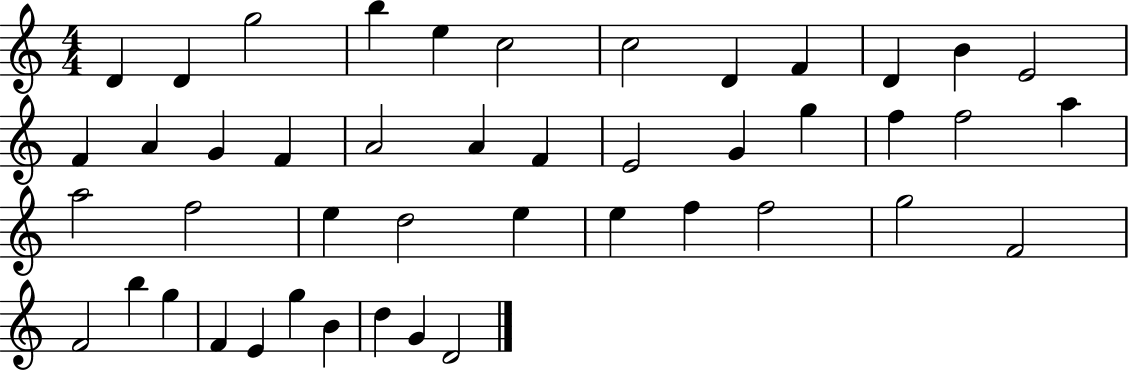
{
  \clef treble
  \numericTimeSignature
  \time 4/4
  \key c \major
  d'4 d'4 g''2 | b''4 e''4 c''2 | c''2 d'4 f'4 | d'4 b'4 e'2 | \break f'4 a'4 g'4 f'4 | a'2 a'4 f'4 | e'2 g'4 g''4 | f''4 f''2 a''4 | \break a''2 f''2 | e''4 d''2 e''4 | e''4 f''4 f''2 | g''2 f'2 | \break f'2 b''4 g''4 | f'4 e'4 g''4 b'4 | d''4 g'4 d'2 | \bar "|."
}